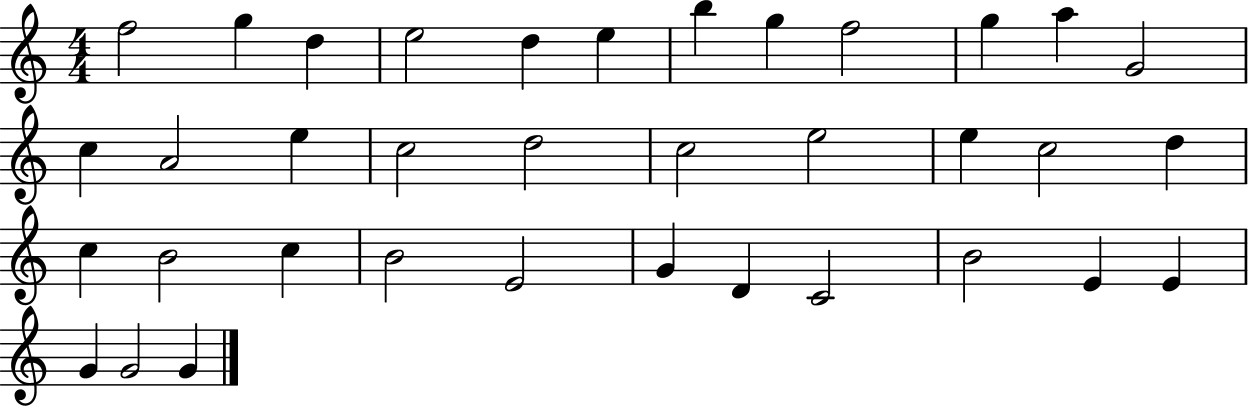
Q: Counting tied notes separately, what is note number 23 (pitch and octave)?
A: C5